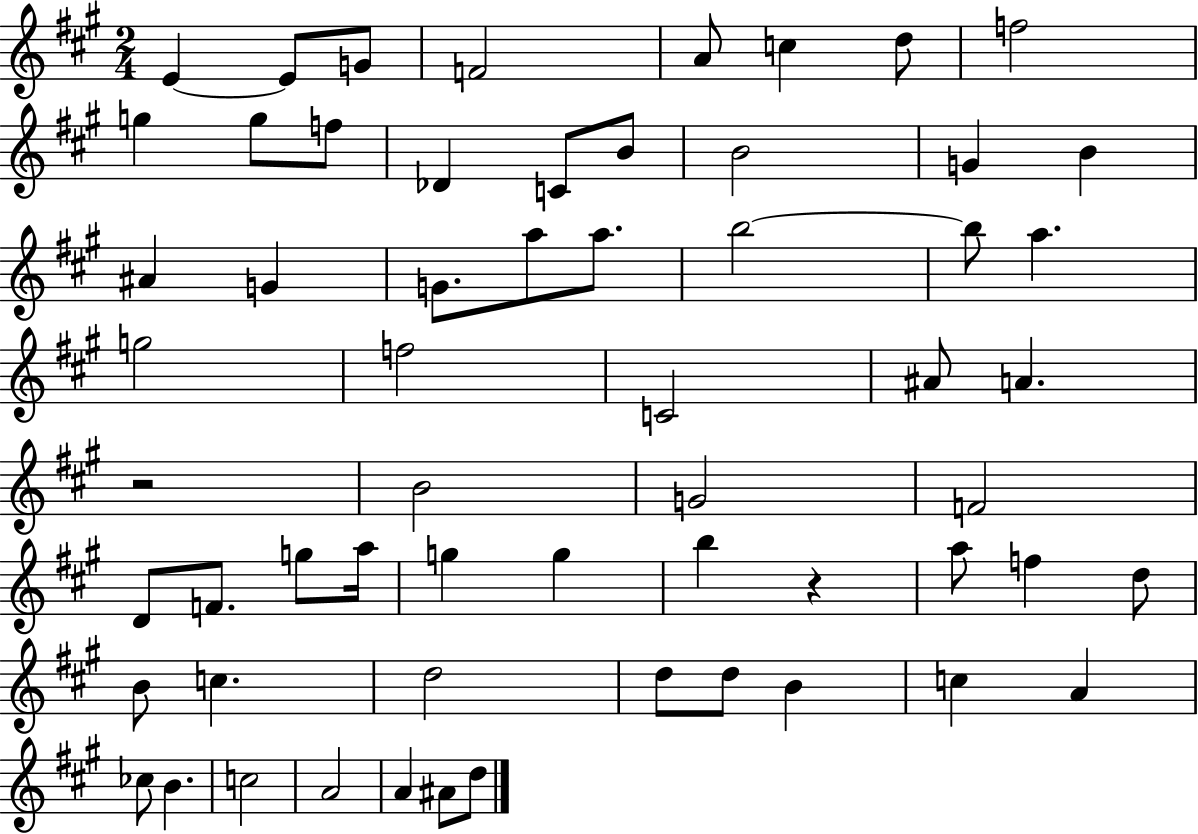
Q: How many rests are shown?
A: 2